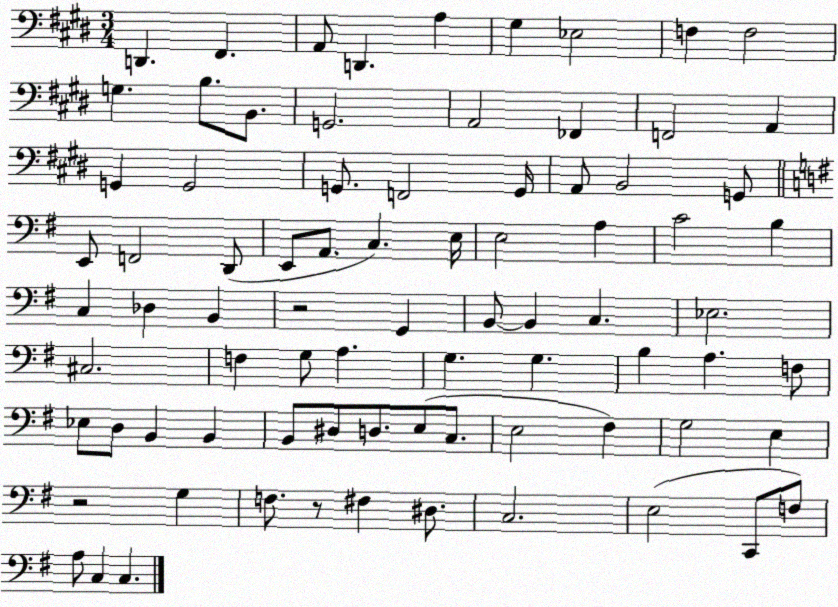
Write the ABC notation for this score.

X:1
T:
M:3/4
L:1/8
K:E clef=bass
=D,,3 F,,3 | A,, =D,,3 A,2 | G,2 _E,4 | =F,2 =F,4 |
=G,3 B,3/2 B,,3/2 | =G,,6 | A,,4 _F,,2 | =F,,4 A,,2 |
=G,,2 =G,,4 | =G,,3/2 =F,,4 =G,,/2 | A,, B,,4 =G,, ||
K:Em clef=bass
E,, =F,,4 (D,, | E,, A,,3/2 C,3) E,/2 | E,4 A,2 | C4 B,2 |
C,2 _D,2 B,,2 | z4 G,,2 | B,,- B,,2 C,3 | _E,6 |
^C,6 | =F,2 G, A,3 | G,3 G,3 | B,2 A,3 =F, |
_E, D, B,,2 B,,2 | B,, ^D, =D,3/2 (E, C,3/2 | E,4 F,2) | G,4 E,2 |
z4 G,2 | =F,3/2 z ^F,2 ^D,3/2 | C,6 | (E,4 C,, =F,) |
A, C,2 C,3 |]